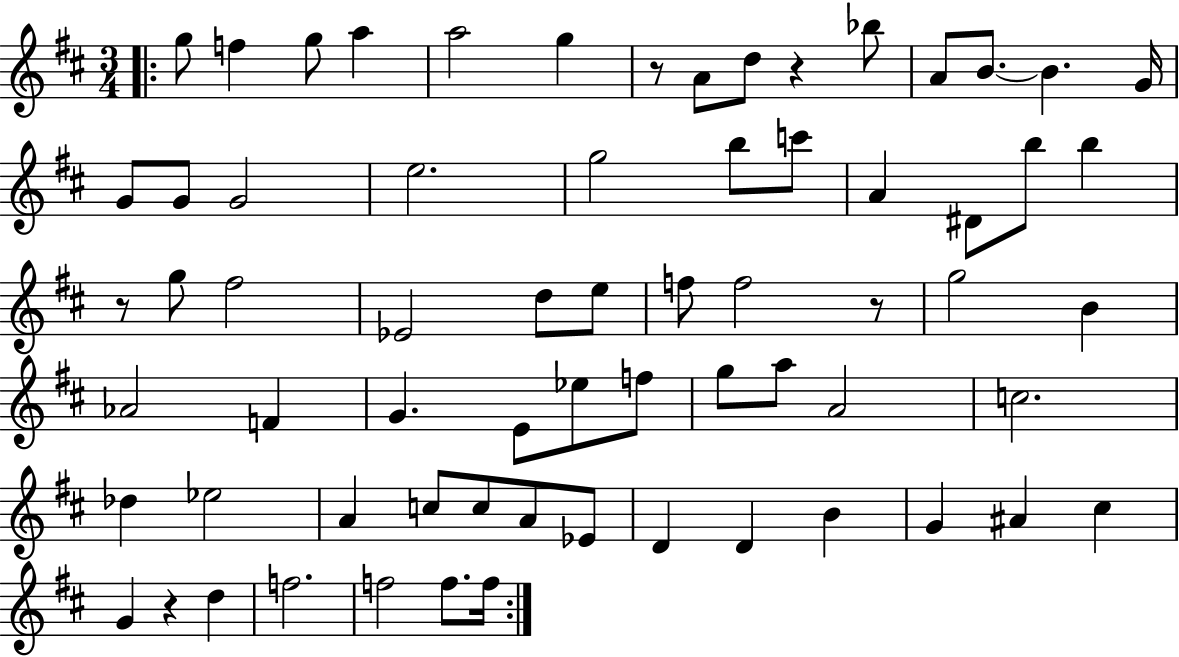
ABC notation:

X:1
T:
M:3/4
L:1/8
K:D
|: g =f2 g a2 | a4 g2 | z A d z2 _b | A B3/2- B3 G/2 |
G G G4 | e6 | g4 b =c' | A2 ^D b b2 |
z g f4 | _E4 d =e | =f =f4 z | g4 B2 |
_A4 =F2 | G3 E _e =f | g a A4 | =c6 |
_d2 _e4 | A2 =c =c A _E | D2 D2 B2 | G2 ^A2 c2 |
G2 z2 d2 | =f6 | =f4 =f3/2 =f/2 :|